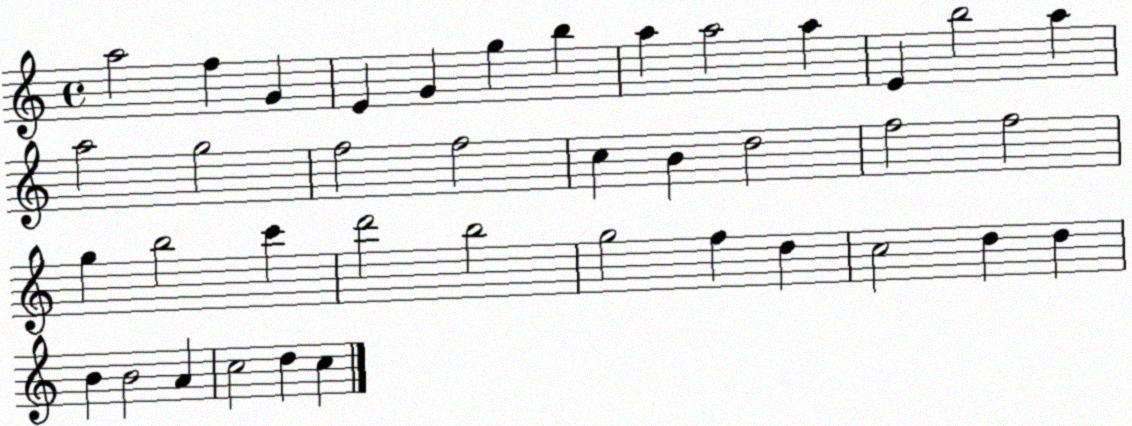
X:1
T:
M:C
L:1/8
K:C
a4 f2 G2 | E2 G2 g2 b2 | a2 a4 a2 | E2 b4 a2 |
a4 g4 | f4 f4 | c2 B2 d4 | f4 f4 |
g2 b4 c'2 | d'4 b4 | g4 f2 d2 | c4 d2 d2 |
B2 B4 A2 | c4 d2 c2 |]